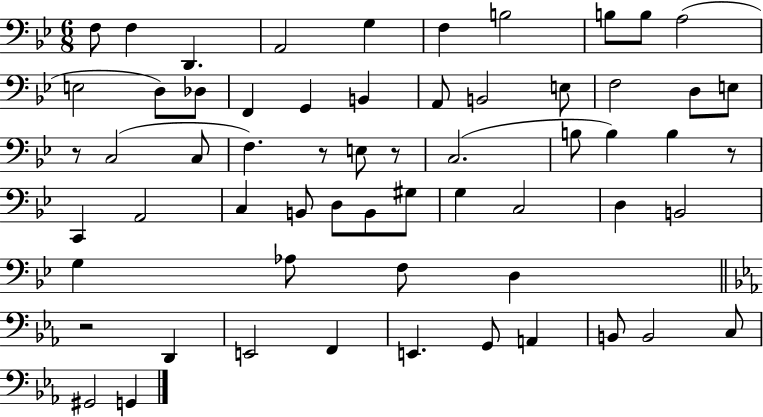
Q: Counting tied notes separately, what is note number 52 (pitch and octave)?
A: B2